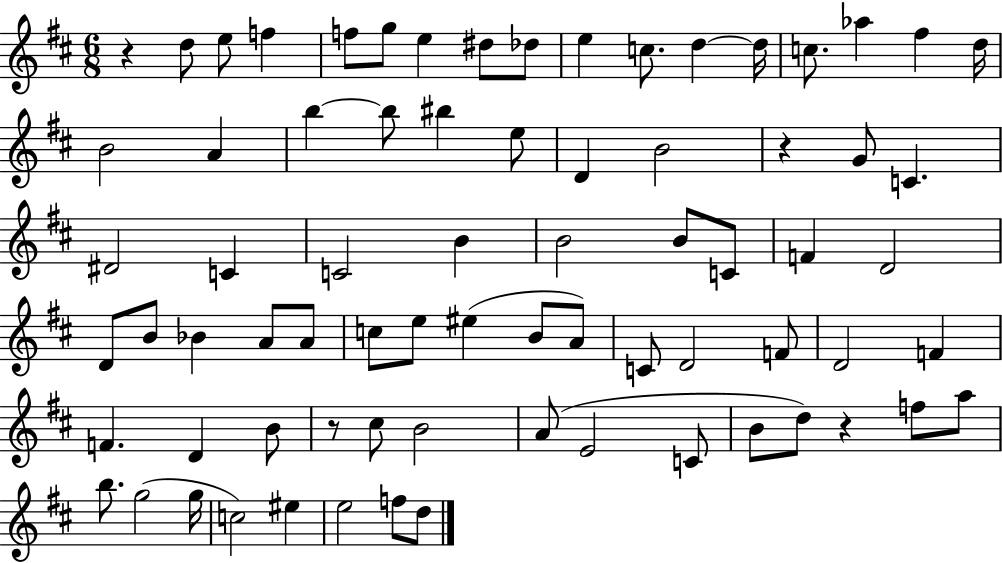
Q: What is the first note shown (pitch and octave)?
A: D5